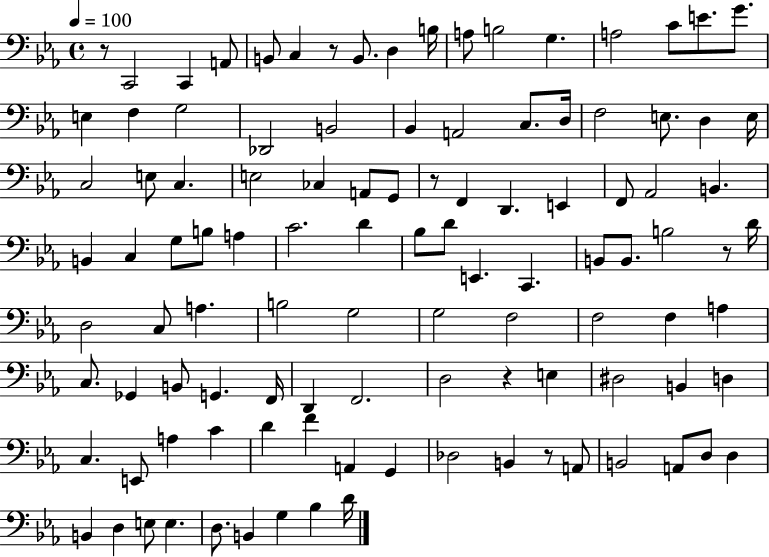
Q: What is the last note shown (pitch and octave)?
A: D4